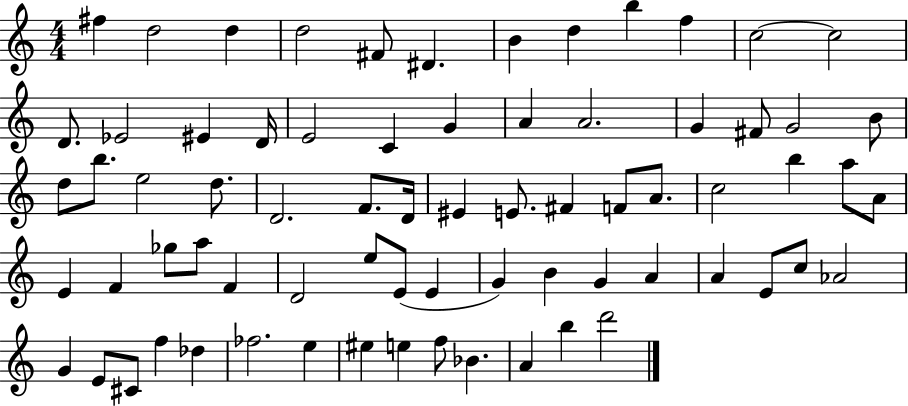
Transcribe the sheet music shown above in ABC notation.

X:1
T:
M:4/4
L:1/8
K:C
^f2 d4 d2 | d4 ^F ^D3 | B2 d2 b2 f2 | c4- c4 |
D3/2 _E4 ^E2 D/2 | E4 C2 G2 | A2 A6 | G2 ^F G4 B |
d b3/2 e4 d3/2 | D6 F3/2 D/2 | ^E2 =E3/2 ^F2 =F A3/2 | c4 b2 a A |
E2 F2 _g a F2 | D4 e (E E2 | G2) B2 G2 A2 | A2 E c _A4 |
G2 E ^C f2 _d2 | _f6 e2 | ^e2 =e2 f _B3 | A2 b2 d'4 |]